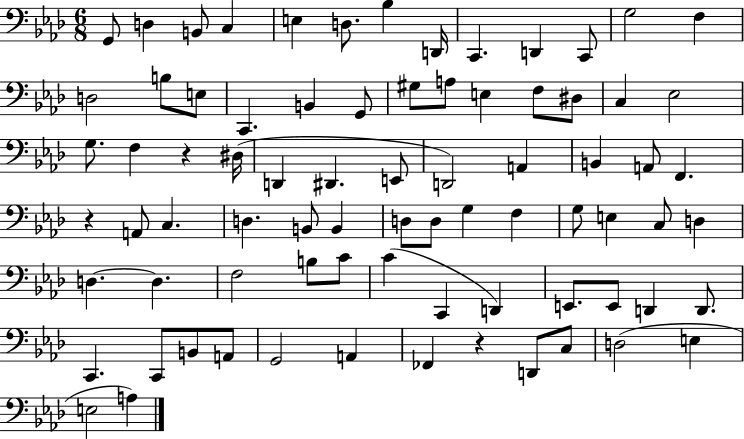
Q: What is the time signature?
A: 6/8